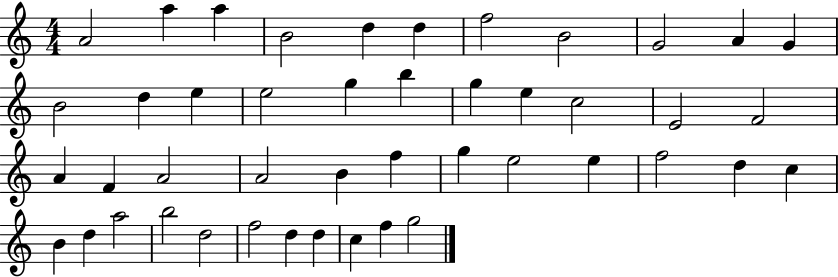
{
  \clef treble
  \numericTimeSignature
  \time 4/4
  \key c \major
  a'2 a''4 a''4 | b'2 d''4 d''4 | f''2 b'2 | g'2 a'4 g'4 | \break b'2 d''4 e''4 | e''2 g''4 b''4 | g''4 e''4 c''2 | e'2 f'2 | \break a'4 f'4 a'2 | a'2 b'4 f''4 | g''4 e''2 e''4 | f''2 d''4 c''4 | \break b'4 d''4 a''2 | b''2 d''2 | f''2 d''4 d''4 | c''4 f''4 g''2 | \break \bar "|."
}